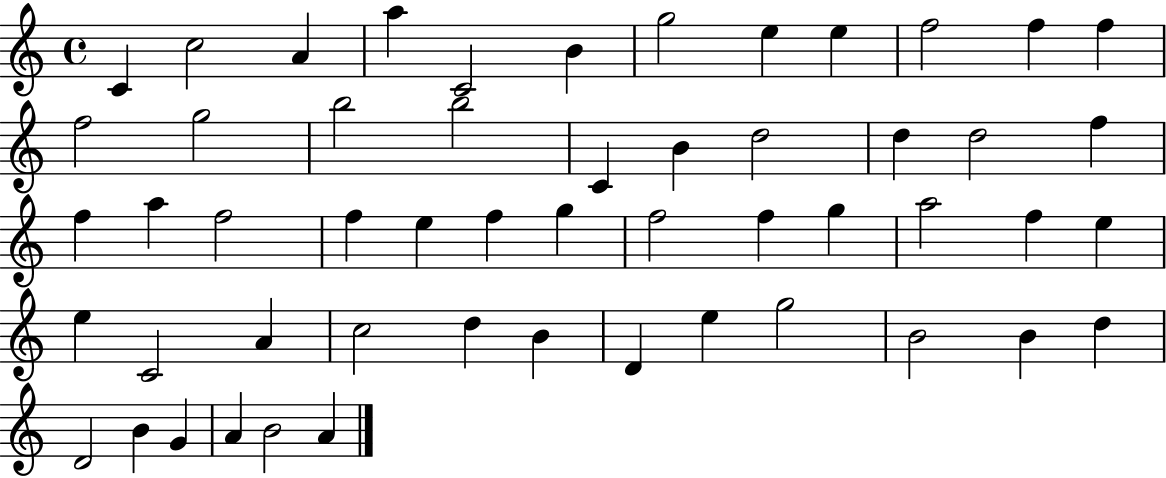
C4/q C5/h A4/q A5/q C4/h B4/q G5/h E5/q E5/q F5/h F5/q F5/q F5/h G5/h B5/h B5/h C4/q B4/q D5/h D5/q D5/h F5/q F5/q A5/q F5/h F5/q E5/q F5/q G5/q F5/h F5/q G5/q A5/h F5/q E5/q E5/q C4/h A4/q C5/h D5/q B4/q D4/q E5/q G5/h B4/h B4/q D5/q D4/h B4/q G4/q A4/q B4/h A4/q